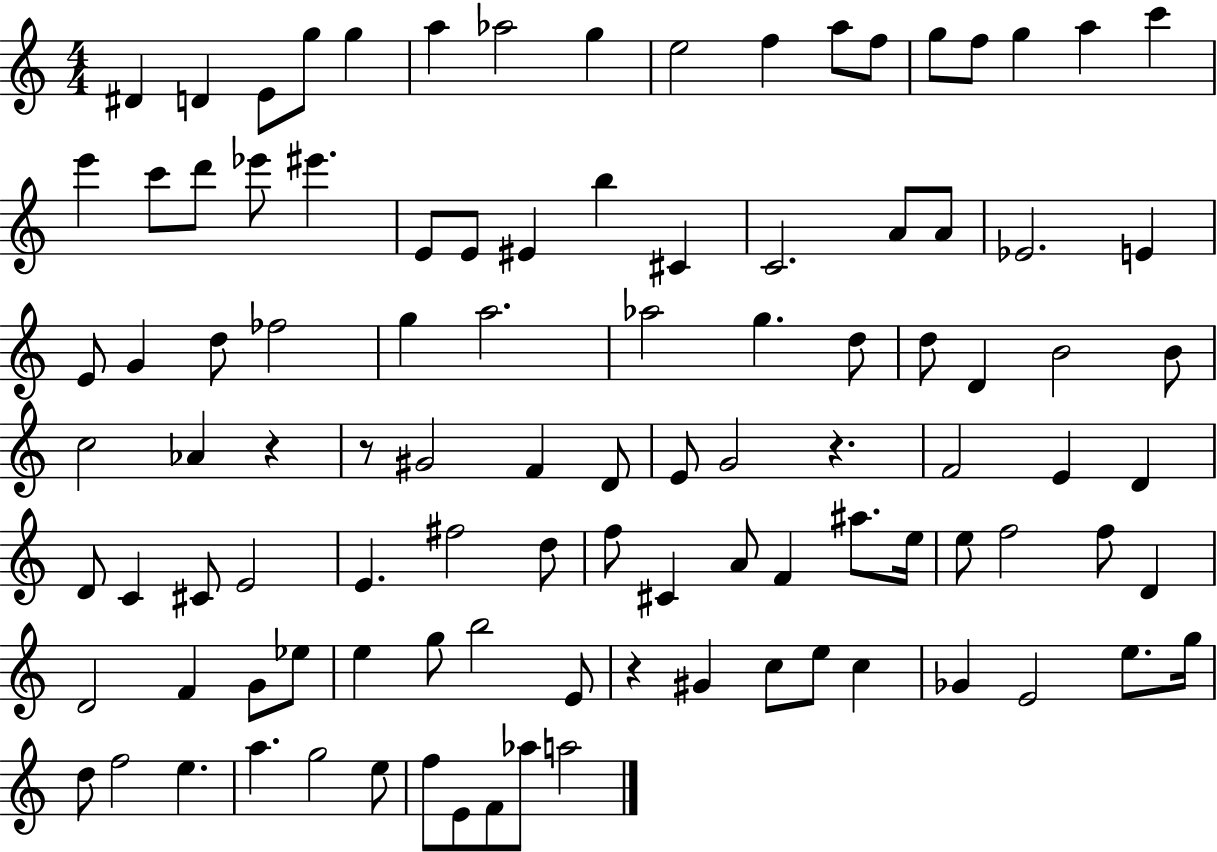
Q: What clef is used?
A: treble